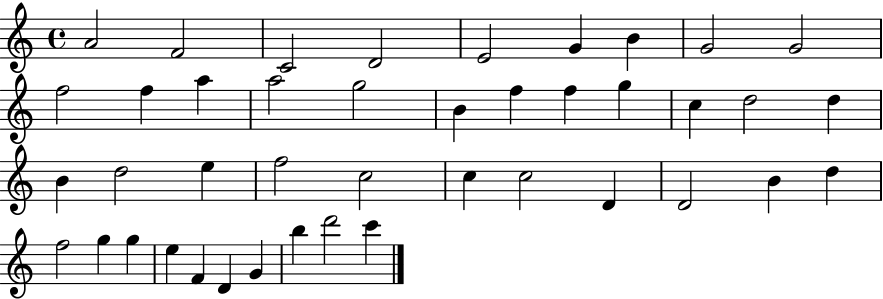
X:1
T:
M:C
L:1/8
K:C
A4 F4 | C4 D4 | E4 G2 B2 | G4 G4 |
f4 f2 a2 | a4 g4 | B2 f2 f2 g2 | c2 d4 d2 |
B2 d4 e2 | f4 c4 | c2 c4 D2 | D4 B2 d2 |
f4 g2 g2 | e2 F2 D2 G2 | b2 d'4 c'2 |]